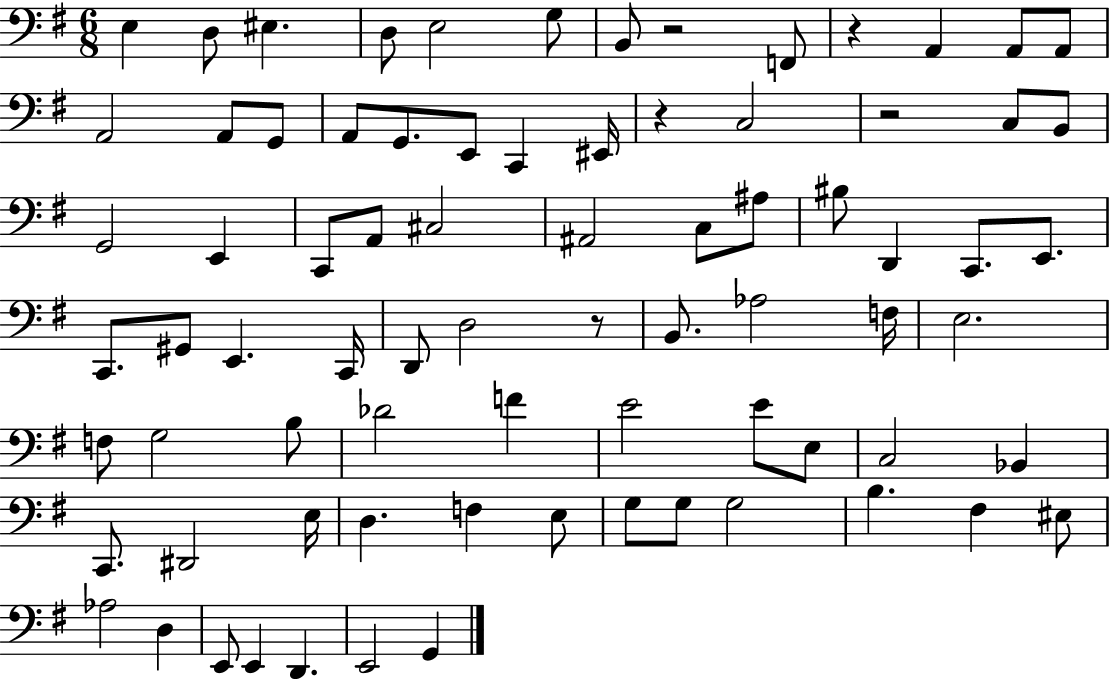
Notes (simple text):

E3/q D3/e E#3/q. D3/e E3/h G3/e B2/e R/h F2/e R/q A2/q A2/e A2/e A2/h A2/e G2/e A2/e G2/e. E2/e C2/q E#2/s R/q C3/h R/h C3/e B2/e G2/h E2/q C2/e A2/e C#3/h A#2/h C3/e A#3/e B#3/e D2/q C2/e. E2/e. C2/e. G#2/e E2/q. C2/s D2/e D3/h R/e B2/e. Ab3/h F3/s E3/h. F3/e G3/h B3/e Db4/h F4/q E4/h E4/e E3/e C3/h Bb2/q C2/e. D#2/h E3/s D3/q. F3/q E3/e G3/e G3/e G3/h B3/q. F#3/q E#3/e Ab3/h D3/q E2/e E2/q D2/q. E2/h G2/q